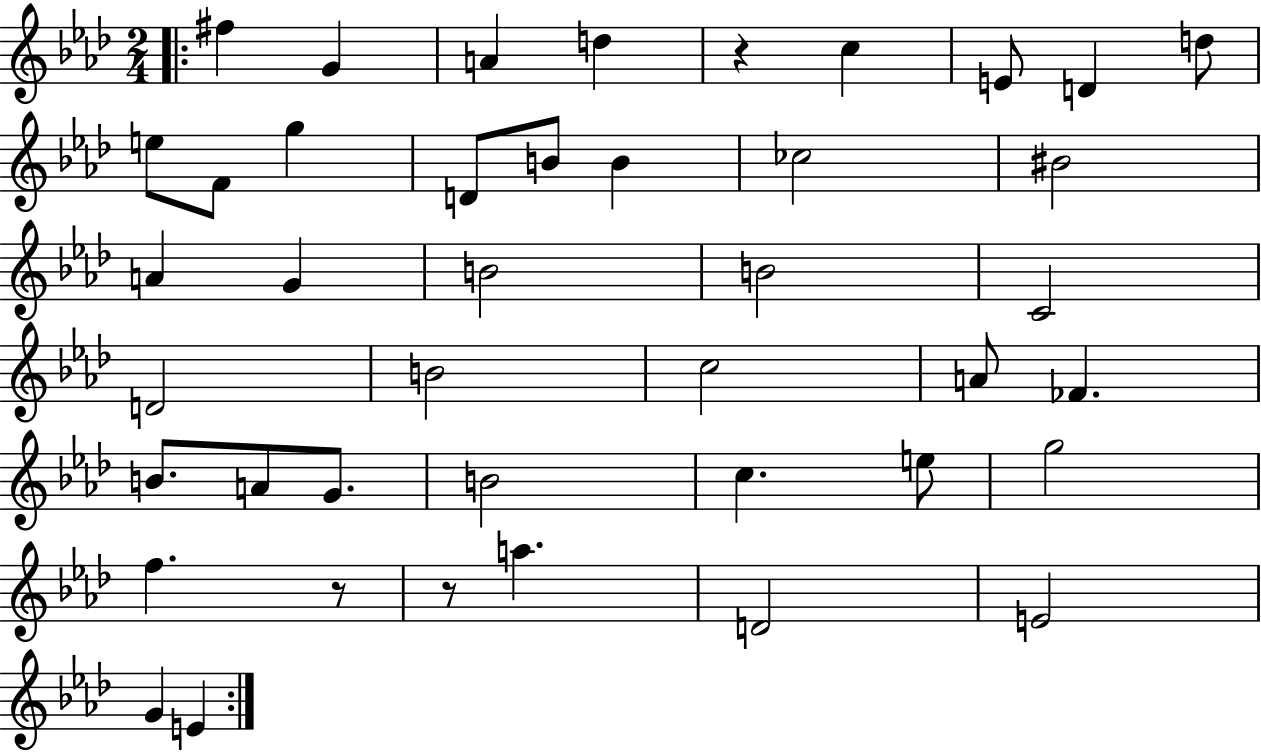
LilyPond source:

{
  \clef treble
  \numericTimeSignature
  \time 2/4
  \key aes \major
  \repeat volta 2 { \bar ".|:" fis''4 g'4 | a'4 d''4 | r4 c''4 | e'8 d'4 d''8 | \break e''8 f'8 g''4 | d'8 b'8 b'4 | ces''2 | bis'2 | \break a'4 g'4 | b'2 | b'2 | c'2 | \break d'2 | b'2 | c''2 | a'8 fes'4. | \break b'8. a'8 g'8. | b'2 | c''4. e''8 | g''2 | \break f''4. r8 | r8 a''4. | d'2 | e'2 | \break g'4 e'4 | }
}